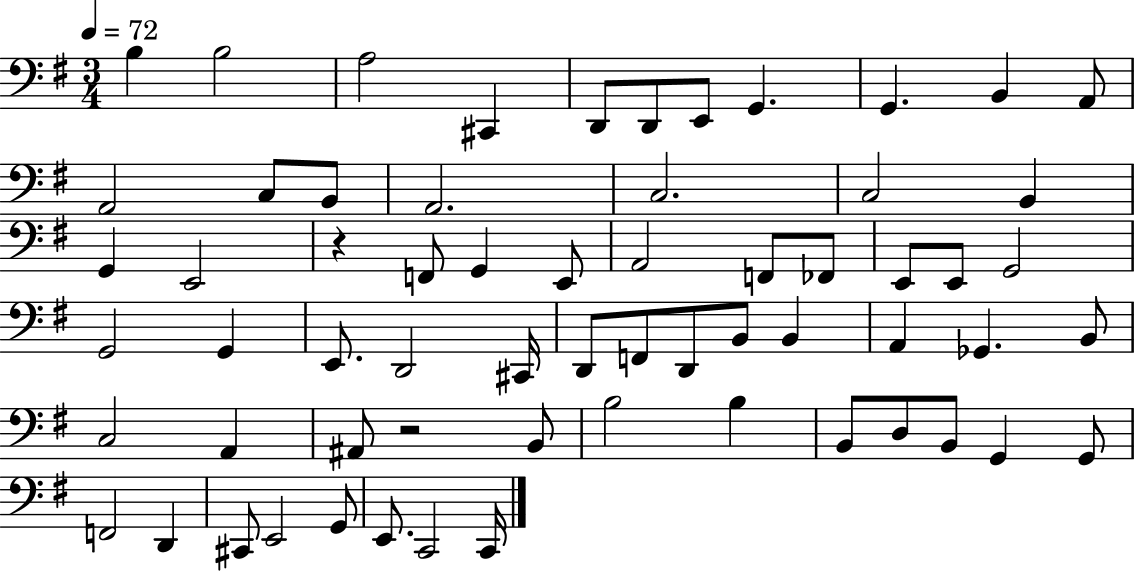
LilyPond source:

{
  \clef bass
  \numericTimeSignature
  \time 3/4
  \key g \major
  \tempo 4 = 72
  b4 b2 | a2 cis,4 | d,8 d,8 e,8 g,4. | g,4. b,4 a,8 | \break a,2 c8 b,8 | a,2. | c2. | c2 b,4 | \break g,4 e,2 | r4 f,8 g,4 e,8 | a,2 f,8 fes,8 | e,8 e,8 g,2 | \break g,2 g,4 | e,8. d,2 cis,16 | d,8 f,8 d,8 b,8 b,4 | a,4 ges,4. b,8 | \break c2 a,4 | ais,8 r2 b,8 | b2 b4 | b,8 d8 b,8 g,4 g,8 | \break f,2 d,4 | cis,8 e,2 g,8 | e,8. c,2 c,16 | \bar "|."
}